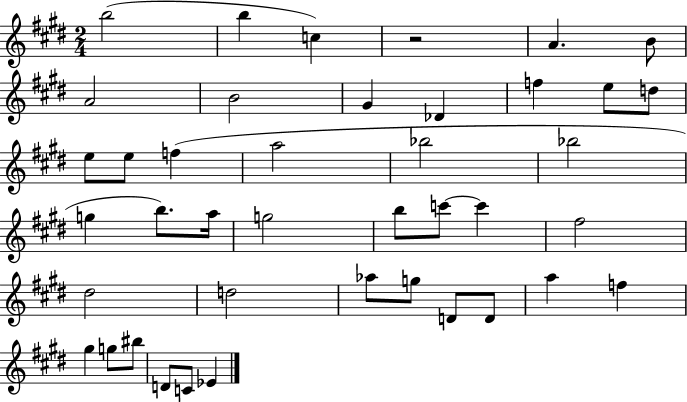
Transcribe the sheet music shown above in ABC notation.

X:1
T:
M:2/4
L:1/8
K:E
(b4 | b2 =c2) | z4 | A3 B |
A4 | B4 | G2 _D2 | =f2 e =d |
e e (=f2 | a4 | _b4 | _b4 |
=g2 b3/2) a/2 | =g4 | b =c'- =c'2 | f4 |
d4 | =d4 | _a =g =D =D | a2 =f2 |
g2 =g ^b | =D =C _E2 |]